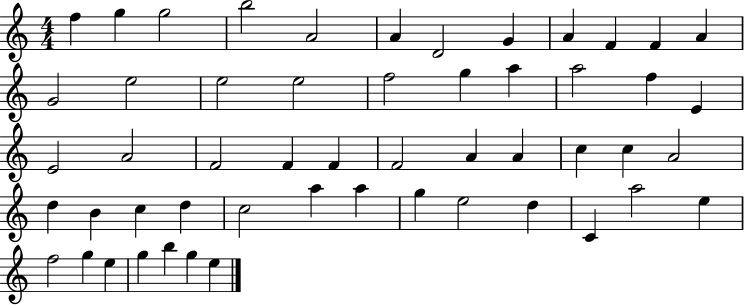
{
  \clef treble
  \numericTimeSignature
  \time 4/4
  \key c \major
  f''4 g''4 g''2 | b''2 a'2 | a'4 d'2 g'4 | a'4 f'4 f'4 a'4 | \break g'2 e''2 | e''2 e''2 | f''2 g''4 a''4 | a''2 f''4 e'4 | \break e'2 a'2 | f'2 f'4 f'4 | f'2 a'4 a'4 | c''4 c''4 a'2 | \break d''4 b'4 c''4 d''4 | c''2 a''4 a''4 | g''4 e''2 d''4 | c'4 a''2 e''4 | \break f''2 g''4 e''4 | g''4 b''4 g''4 e''4 | \bar "|."
}